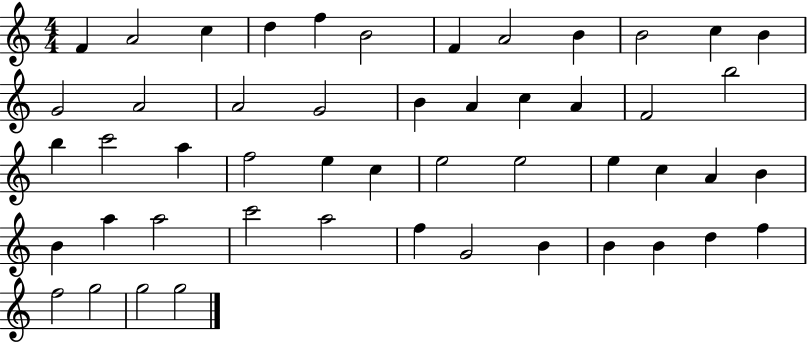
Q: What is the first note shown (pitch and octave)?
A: F4